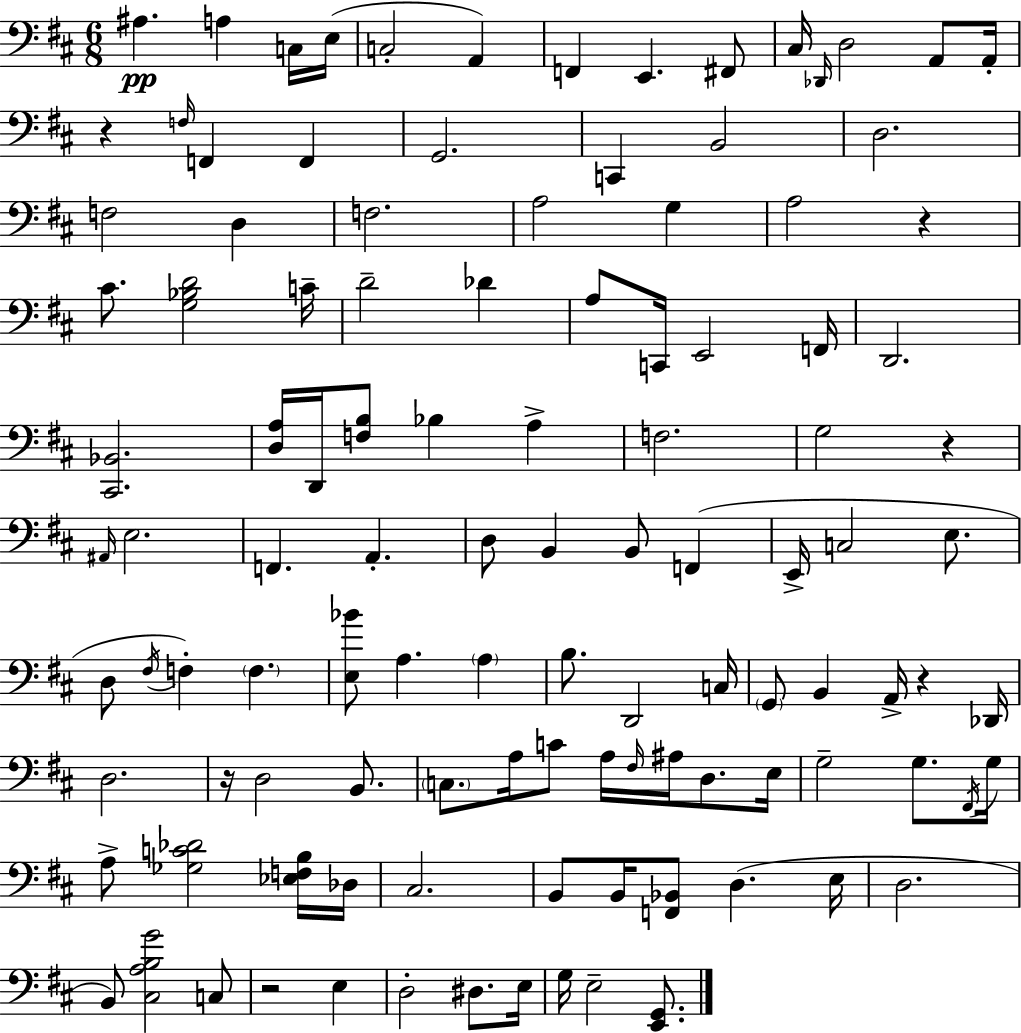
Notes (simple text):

A#3/q. A3/q C3/s E3/s C3/h A2/q F2/q E2/q. F#2/e C#3/s {Db2/s} D3/h A2/e A2/s R/q {F3/s} F2/q F2/q G2/h. C2/q B2/h D3/h. F3/h D3/q F3/h. A3/h G3/q A3/h R/q C#4/e. [G3,Bb3,D4]/h C4/s D4/h Db4/q A3/e C2/s E2/h F2/s D2/h. [C#2,Bb2]/h. [D3,A3]/s D2/s [F3,B3]/e Bb3/q A3/q F3/h. G3/h R/q {A#2/s} E3/h. F2/q. A2/q. D3/e B2/q B2/e F2/q E2/s C3/h E3/e. D3/e {F#3/s} F3/q F3/q. [E3,Bb4]/e A3/q. A3/q B3/e. D2/h C3/s G2/e B2/q A2/s R/q Db2/s D3/h. R/s D3/h B2/e. C3/e. A3/s C4/e A3/s {F#3/s} A#3/s D3/e. E3/s G3/h G3/e. {F#2/s} G3/s A3/e [Gb3,C4,Db4]/h [Eb3,F3,B3]/s Db3/s C#3/h. B2/e B2/s [F2,Bb2]/e D3/q. E3/s D3/h. B2/e [C#3,A3,B3,G4]/h C3/e R/h E3/q D3/h D#3/e. E3/s G3/s E3/h [E2,G2]/e.